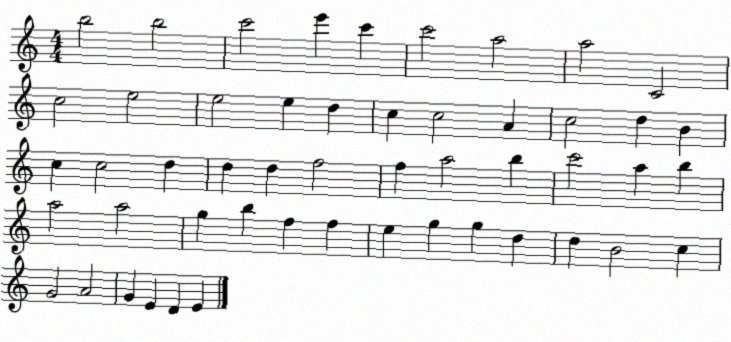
X:1
T:
M:4/4
L:1/8
K:C
b4 b4 | c'4 e'2 c'2 | c'4 a4 | a4 C4 |
c4 e4 | e4 e2 d2 | c2 c4 A2 | c4 d2 B2 |
c2 c4 d2 | d2 d2 f4 | f2 a4 b2 | c'4 a2 b2 |
a4 a4 | g2 b2 f2 f2 | e2 g2 g2 d2 | d2 B4 c2 |
G4 A4 | G2 E2 D2 E2 |]